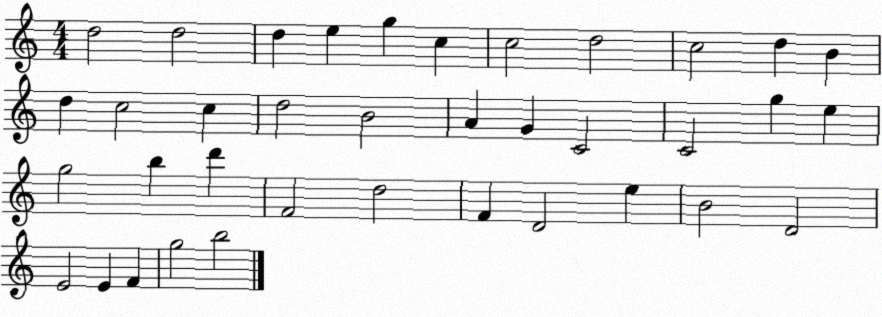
X:1
T:
M:4/4
L:1/8
K:C
d4 d4 | d2 e2 g2 c2 | c4 d4 | c4 d2 B2 |
d2 c4 c2 | d4 B4 | A2 G2 C4 | C4 g2 e2 |
g4 b2 d'2 | F4 d4 | F2 D4 e2 | B4 D4 |
E4 E2 F2 | g4 b4 |]